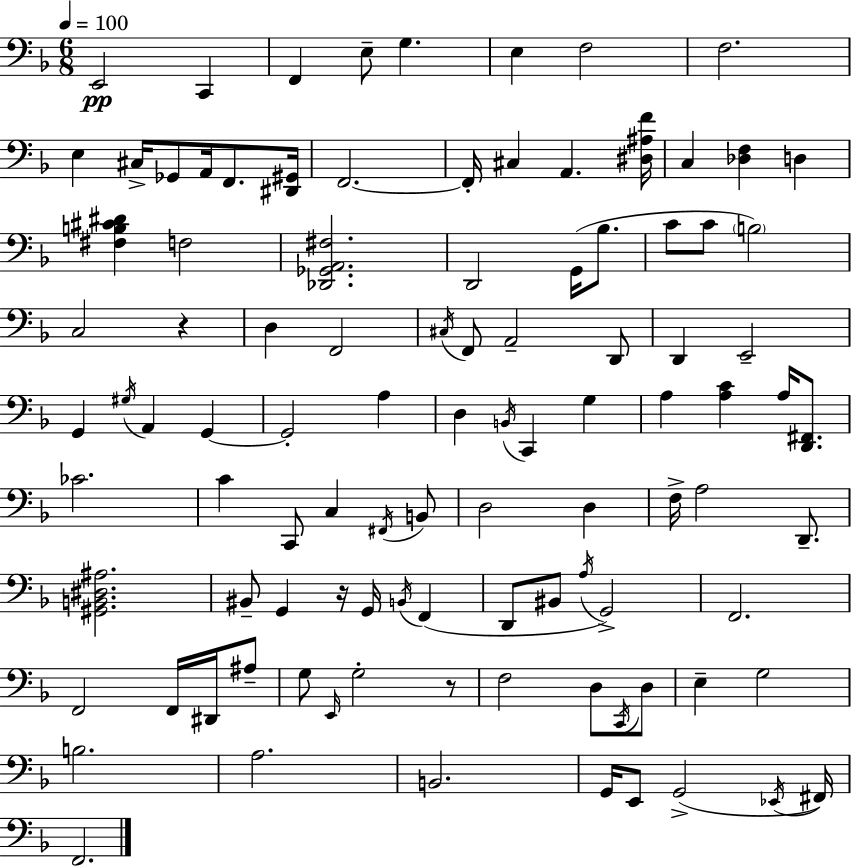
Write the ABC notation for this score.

X:1
T:
M:6/8
L:1/8
Q:1/4=100
K:F clef=bass
!pp!E,,4 C,,2 | F,,2 !tenuto!E, G,3 | E,2 F,4 | F,6 |
E,2 !accent!^C,/2 _G,, A,,/2 F,,3/2 [^D,,^G,,]/2 | F,,6- | .F,,/2 ^C,2 A,,3 [^D,^A,F]/2 | C,2 [_D,F,]2 =D,2 |
[^F,=B,^C^D]2 =F,4 | [_D,,_G,,A,,^F,]6 | D,,4 (G,,/2 B,3/2 | C C =B,4) |
C,4 z2 | D,2 F,,4 | {/^C,/2} F,, !tenuto!A,,4 D,, | D,,2 !tenuto!E,,4 |
G,,2 {/^G,/2} A,,2 =G,,2- | .G,,4 A,2 | D,2 {/=B,,/2} C,,2 G,2 | A,2 [A,C]2 A,/2 [D,,^F,,]3/2 |
_C6 | C2 C,, C,2 {/^F,,/2} =B,, | D,4 D,2 | !accent!F,/2 A,4 !tenuto!D,,3/2 |
[^G,,=B,,^D,^A,]6 | !tenuto!^B,, G,,2 z/2 G,,/2 {/=B,,/2} (F,,2 | D,, ^B,, {/A,/2} !accent!G,,4) | F,,6 |
F,,4 F,,/2 ^D,,/2 !tenuto!^A, | G, {E,,/2} .G,4 z | F,4 D, {/C,,/2} D, | !tenuto!E,2 G,4 |
=B,6 | A,6 | =B,,6 | G,,/2 E,, (!accent!G,,4 {/_E,,/2} ^F,,/2) |
F,,6 |]